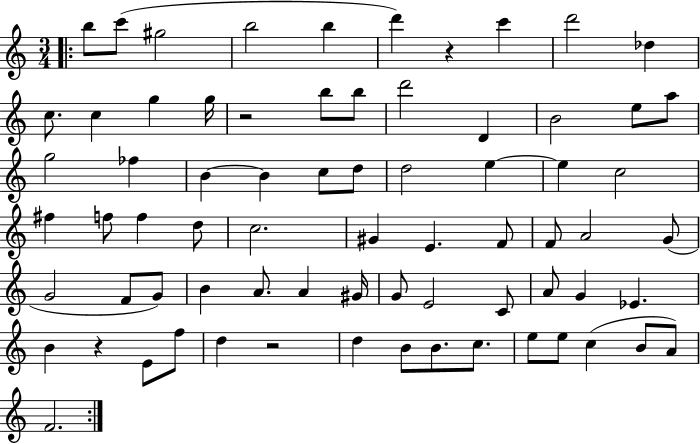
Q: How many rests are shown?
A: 4